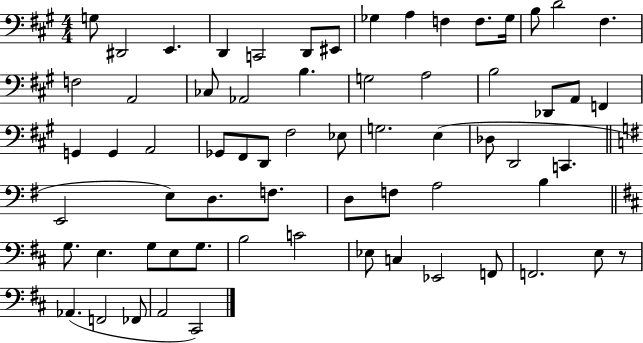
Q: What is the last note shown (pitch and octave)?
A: C#2